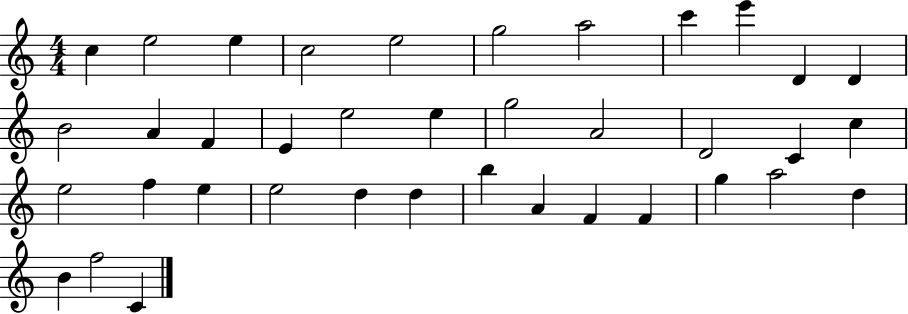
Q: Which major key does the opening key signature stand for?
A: C major